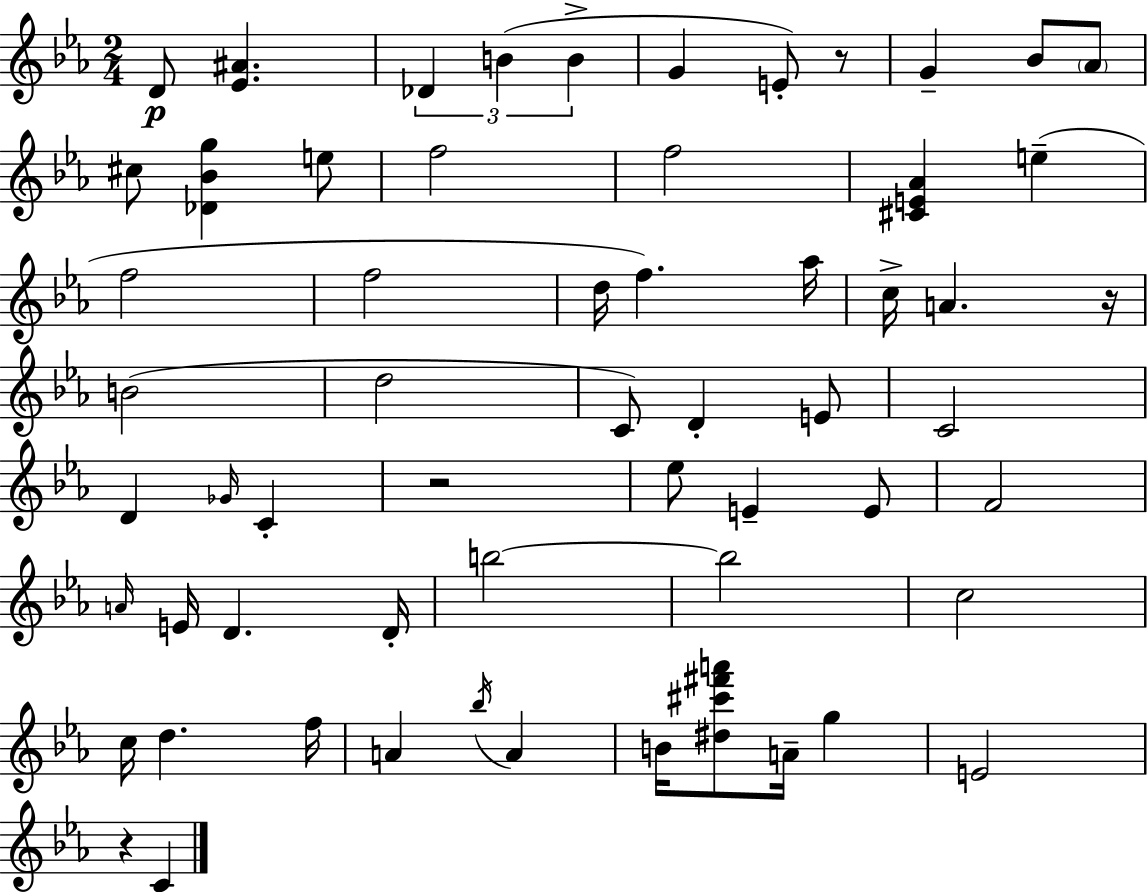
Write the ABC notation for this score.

X:1
T:
M:2/4
L:1/8
K:Cm
!p!D [E^A]3 | (3_D2 (=B2 !accent!=B2 | G2 .=E) z | !tenuto!G2 B A |
^c [_DBg]2 =e | f4 | f4 | [^C=EA]2 (!tenuto!=e2 |
f4 | f4 | d/2 f3) a/2 | !accent!c/2 =A3 z/2 |
(=B4 | d4 | C) .D2 =E | C4 |
D2 {_G/2} .C2 | z4 | e !tenuto!=E2 =E | F4 |
{=A/2} =E/2 D3 .D/2 | =b4- | =b4 | c4 |
c/2 d3 f/2 | =A2 {/b/2} =A2 | =B/2 [^d^c'^f'=a'] !tenuto!=A/2 g2 | =E4 |
z2 C2 |]